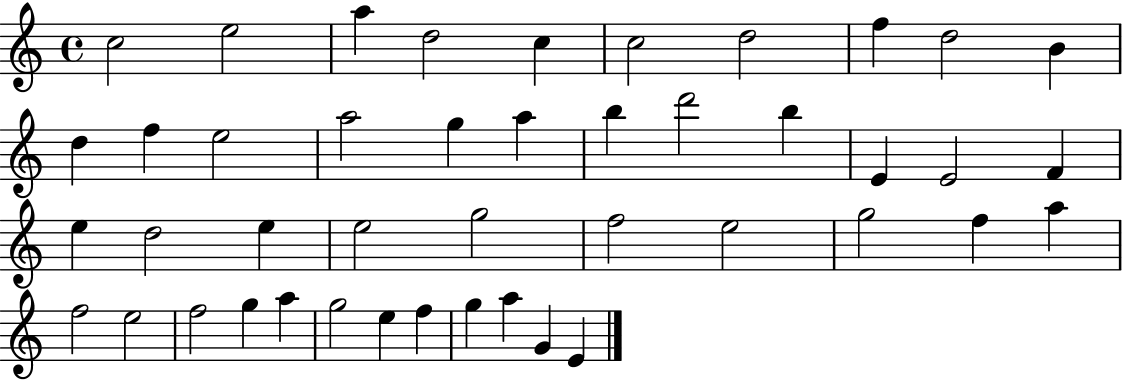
C5/h E5/h A5/q D5/h C5/q C5/h D5/h F5/q D5/h B4/q D5/q F5/q E5/h A5/h G5/q A5/q B5/q D6/h B5/q E4/q E4/h F4/q E5/q D5/h E5/q E5/h G5/h F5/h E5/h G5/h F5/q A5/q F5/h E5/h F5/h G5/q A5/q G5/h E5/q F5/q G5/q A5/q G4/q E4/q